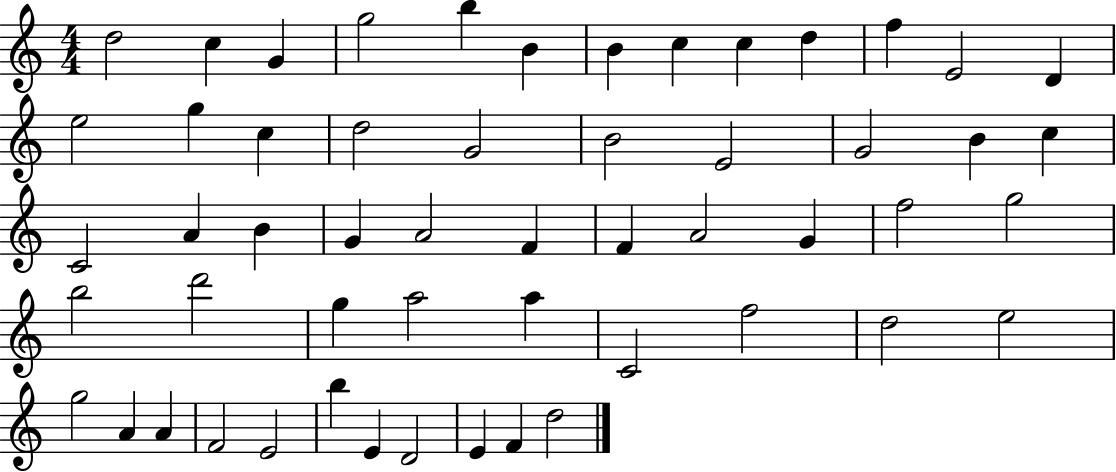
X:1
T:
M:4/4
L:1/8
K:C
d4 c2 G2 | g4 b2 B2 | B2 c2 c2 d2 | f2 E4 D2 |
e4 g2 c2 | d4 G4 | B4 E4 | G4 B2 c2 |
C4 A2 B2 | G2 A4 F2 | F2 A4 G2 | f4 g4 |
b4 d'4 | g2 a4 a2 | C4 f4 | d4 e4 |
g4 A2 A2 | F4 E4 | b2 E2 D4 | E2 F2 d4 |]